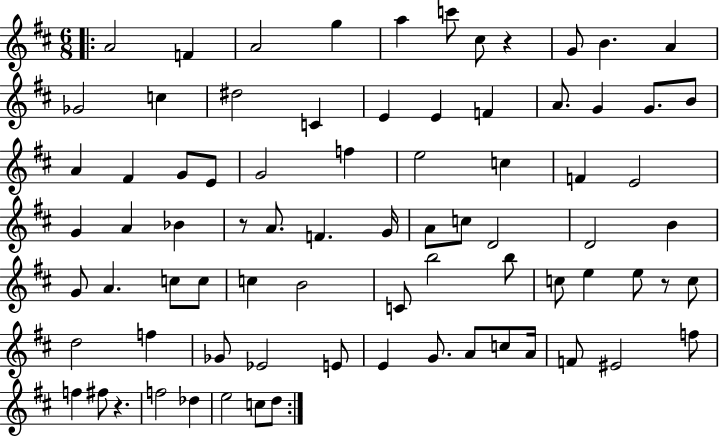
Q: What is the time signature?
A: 6/8